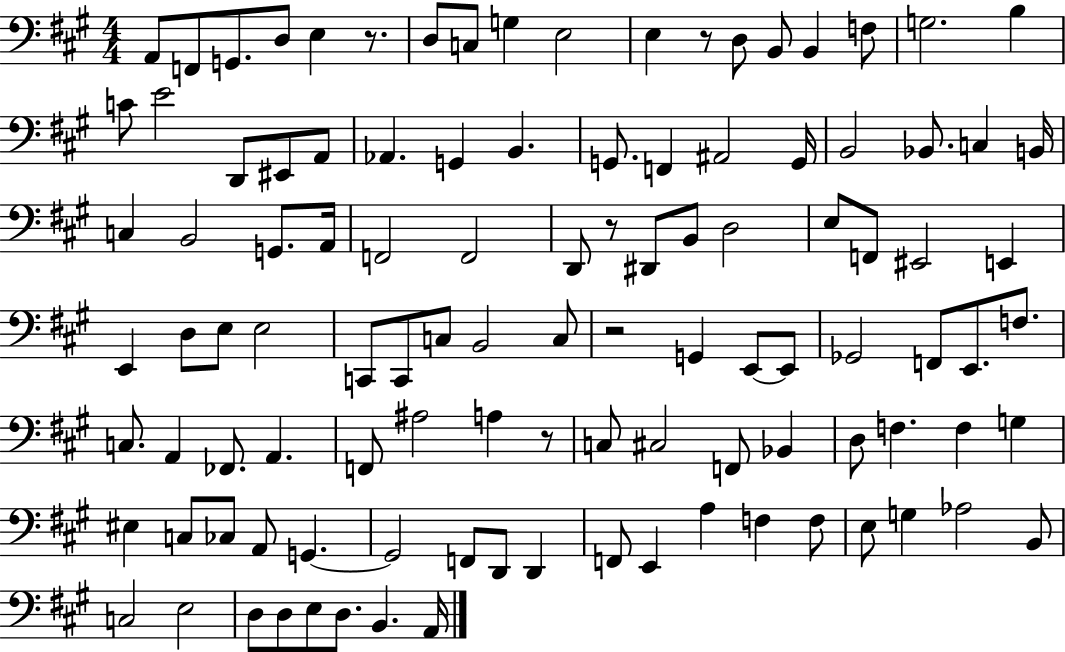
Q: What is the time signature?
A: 4/4